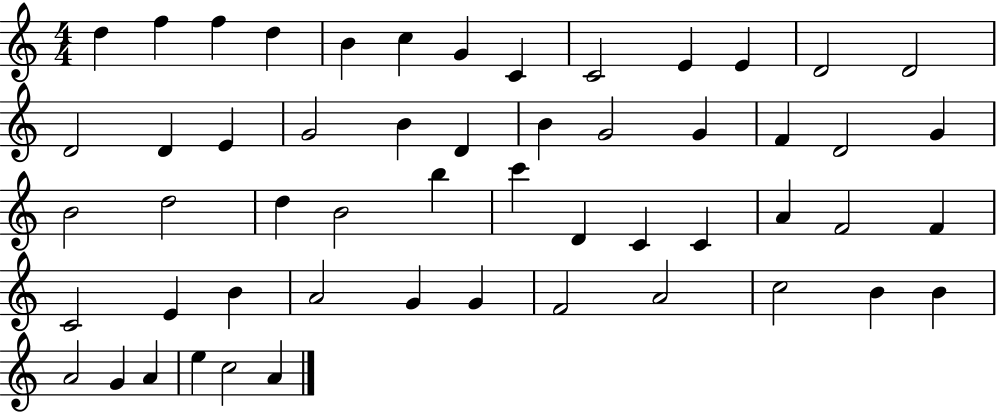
X:1
T:
M:4/4
L:1/8
K:C
d2 f2 f2 d2 | B2 c2 G2 C2 | C4 E2 E2 | D4 D4 |
D4 D2 E2 | G4 B2 D2 | B2 G4 G2 | F2 D4 G2 |
B4 d4 | d2 B4 b2 | c'2 D2 C2 C2 | A2 F4 F2 |
C4 E2 B2 | A4 G2 G2 | F4 A4 | c4 B2 B2 |
A4 G2 A2 | e2 c4 A2 |]